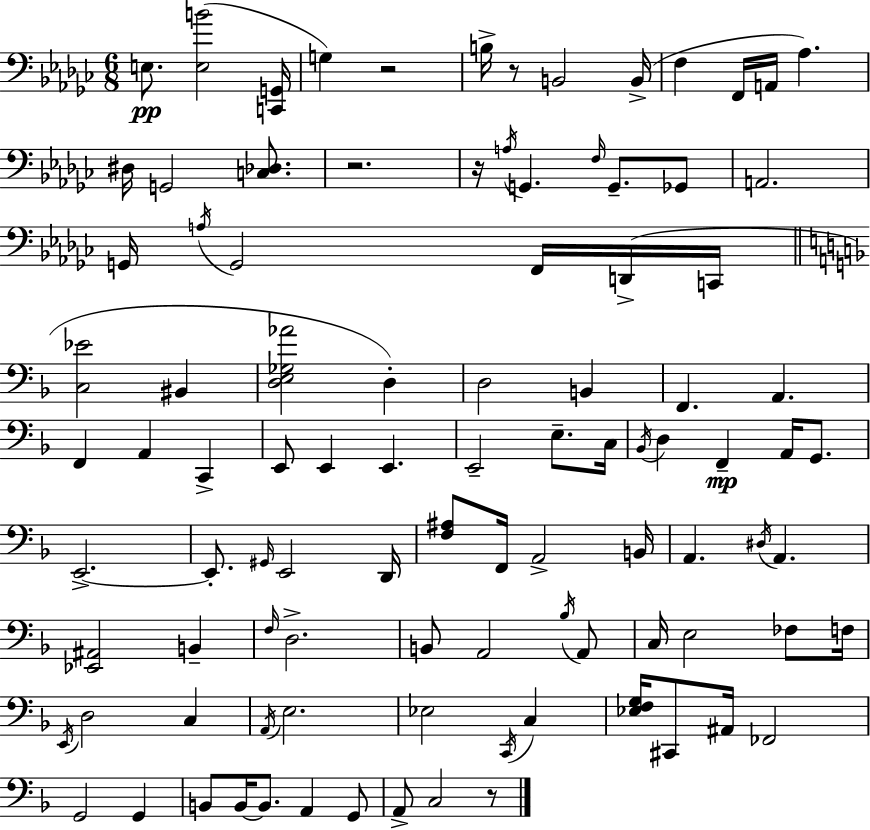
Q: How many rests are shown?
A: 5